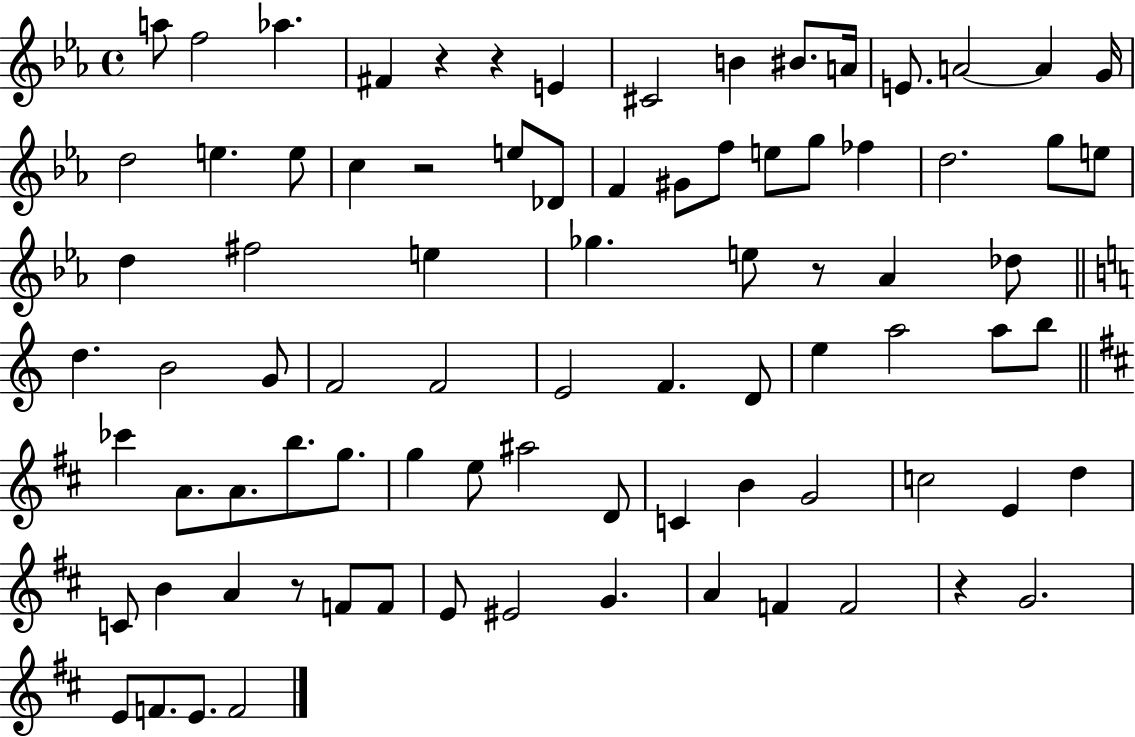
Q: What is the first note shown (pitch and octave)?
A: A5